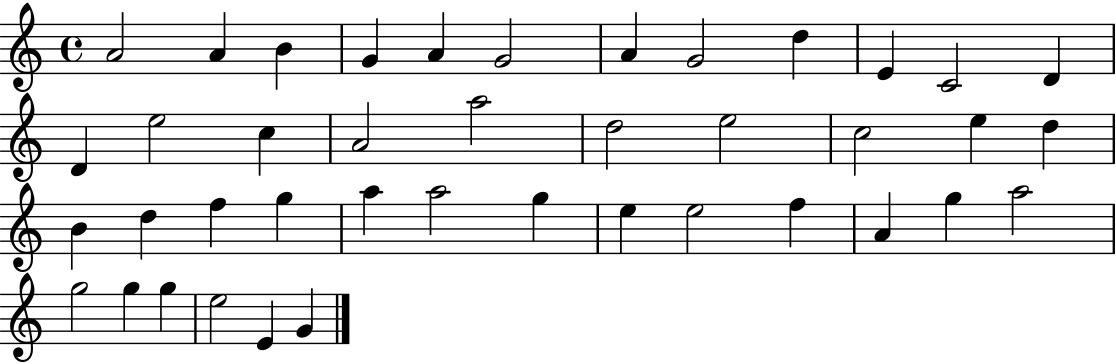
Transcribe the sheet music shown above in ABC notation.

X:1
T:
M:C
L:1/8
K:C
A4 A2 B2 | G2 A2 G4 | A2 G4 d2 | E2 C4 D2 |
D2 e4 c2 | A4 a4 | d4 e4 | c4 e2 d2 |
B2 d2 f2 g2 | a2 a4 g2 | e2 e4 f2 | A2 g2 a4 |
g4 g2 g2 | e4 E2 G2 |]